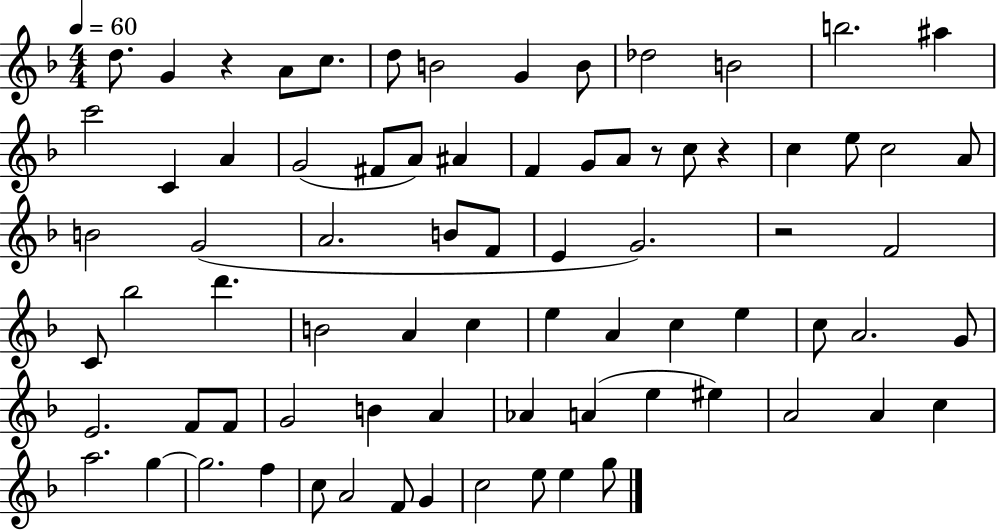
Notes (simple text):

D5/e. G4/q R/q A4/e C5/e. D5/e B4/h G4/q B4/e Db5/h B4/h B5/h. A#5/q C6/h C4/q A4/q G4/h F#4/e A4/e A#4/q F4/q G4/e A4/e R/e C5/e R/q C5/q E5/e C5/h A4/e B4/h G4/h A4/h. B4/e F4/e E4/q G4/h. R/h F4/h C4/e Bb5/h D6/q. B4/h A4/q C5/q E5/q A4/q C5/q E5/q C5/e A4/h. G4/e E4/h. F4/e F4/e G4/h B4/q A4/q Ab4/q A4/q E5/q E#5/q A4/h A4/q C5/q A5/h. G5/q G5/h. F5/q C5/e A4/h F4/e G4/q C5/h E5/e E5/q G5/e